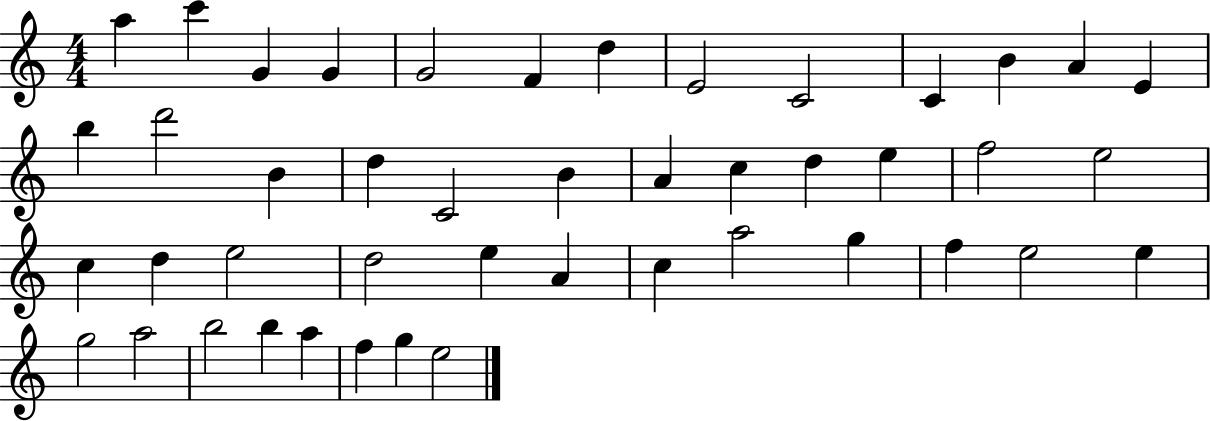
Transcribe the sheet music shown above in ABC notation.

X:1
T:
M:4/4
L:1/8
K:C
a2 c'2 G2 G2 | G4 F2 d2 | E4 C4 | C2 B2 A2 E2 |
b2 d'4 B2 | d2 C4 B2 | A2 c2 d2 e2 | f4 e4 |
c2 d2 e4 | d4 e2 A2 | c2 a4 g2 | f2 e4 e2 |
g4 a4 | b4 b2 a2 | f2 g2 e4 |]